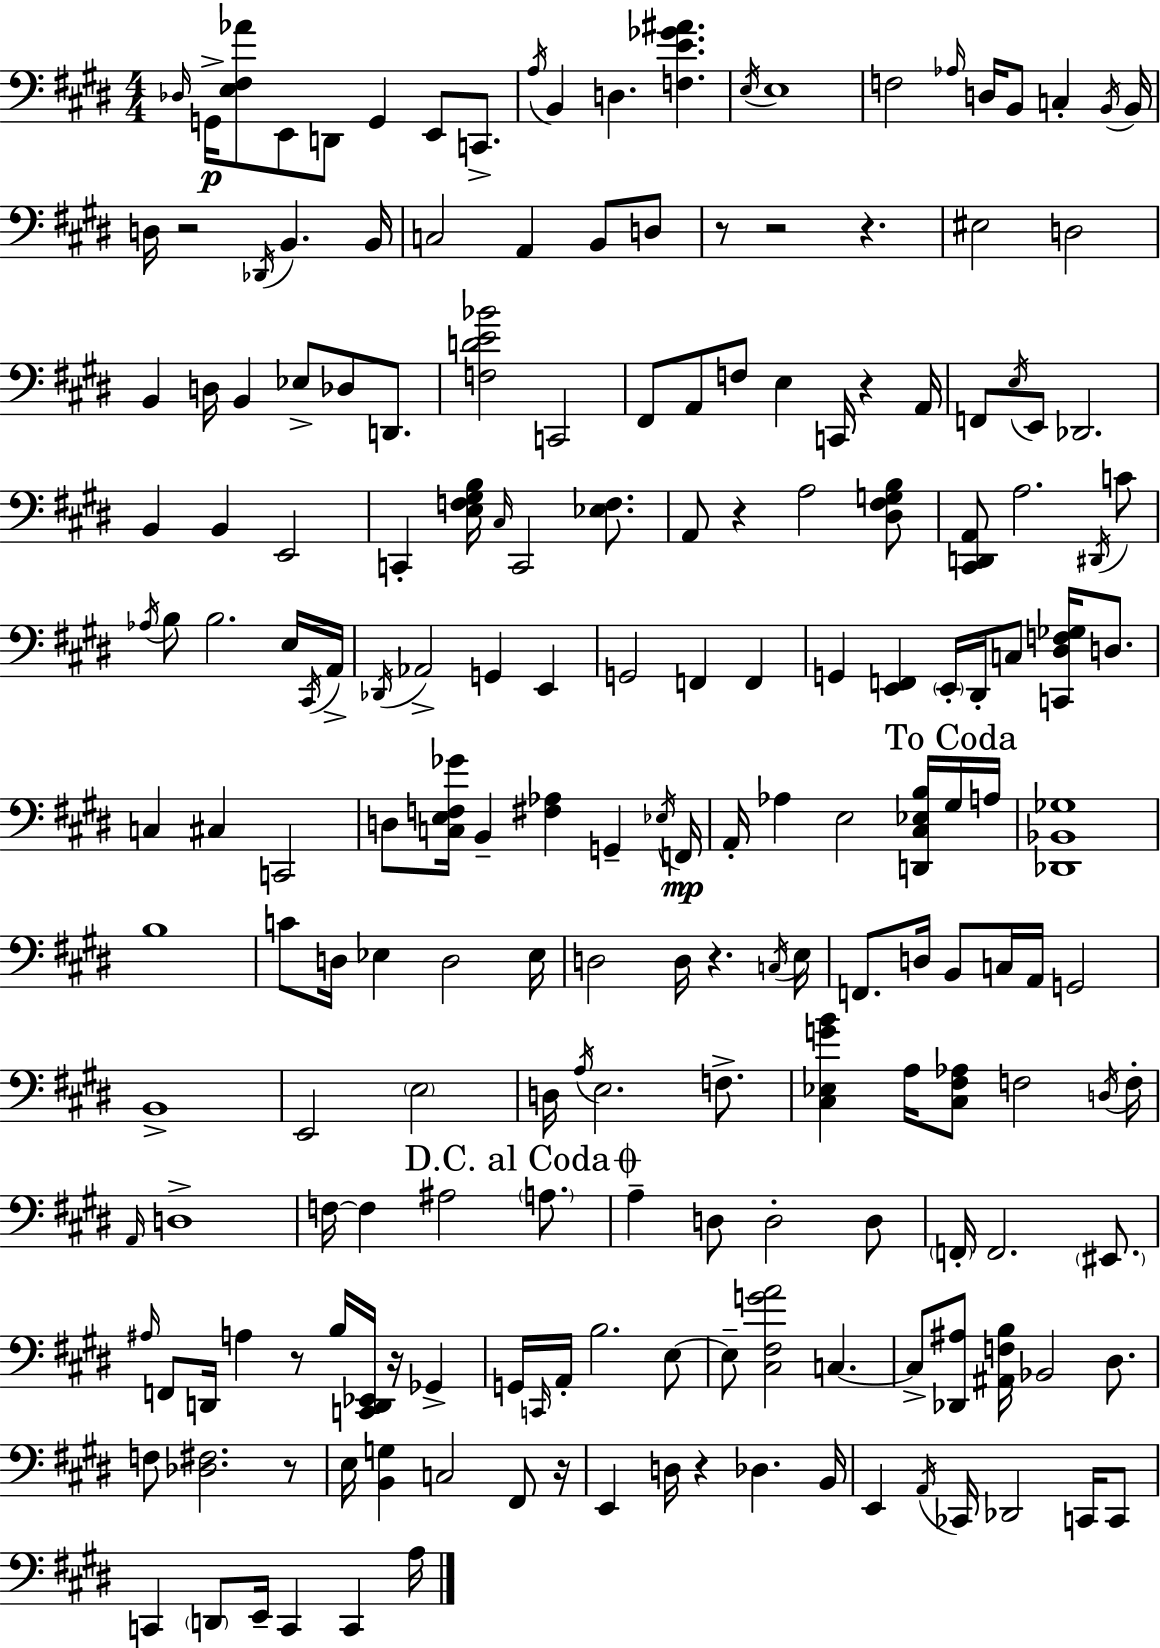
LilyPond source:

{
  \clef bass
  \numericTimeSignature
  \time 4/4
  \key e \major
  \grace { des16 }\p g,16-> <e fis aes'>8 e,8 d,8 g,4 e,8 c,8.-> | \acciaccatura { a16 } b,4 d4. <f e' ges' ais'>4. | \acciaccatura { e16 } e1 | f2 \grace { aes16 } d16 b,8 c4-. \acciaccatura { b,16 } b,16 | \break d16 r2 \acciaccatura { des,16 } b,4. b,16 | c2 a,4 b,8 d8 | r8 r2 r4. | eis2 d2 | \break b,4 d16 b,4 ees8-> des8 d,8. | <f d' e' bes'>2 c,2 | fis,8 a,8 f8 e4 c,16 r4 a,16 | f,8 \acciaccatura { e16 } e,8 des,2. | \break b,4 b,4 e,2 | c,4-. <e f gis b>16 \grace { cis16 } c,2 <ees f>8. | a,8 r4 a2 <dis fis g b>8 | <cis, d, a,>8 a2. \acciaccatura { dis,16 } c'8 | \break \acciaccatura { aes16 } b8 b2. e16 \acciaccatura { cis,16 } a,16-> | \acciaccatura { des,16 } aes,2-> g,4 e,4 | g,2 f,4 f,4 | g,4 <e, f,>4 \parenthesize e,16-. dis,16-. c8 <c, dis f ges>16 d8. | \break c4 cis4 c,2 | d8 <c e f ges'>16 b,4-- <fis aes>4 g,4-- \acciaccatura { ees16 }\mp f,16 | a,16-. aes4 e2 <d, cis ees b>16 gis16 a16 | \once \override Score.RehearsalMark.break-visibility = #begin-of-line-invisible \once \override Score.RehearsalMark.self-alignment-X = #RIGHT \mark "To Coda" <des, bes, ges>1 | \break b1 | c'8 d16 ees4 d2 ees16 | d2 d16 r4. \acciaccatura { c16 } e16 | f,8. d16 b,8 c16 a,16 g,2 | \break b,1-> | e,2 \parenthesize e2 | d16 \acciaccatura { a16 } e2. f8.-> | <cis ees g' b'>4 a16 <cis fis aes>8 f2 \acciaccatura { d16 } f16-. | \break \grace { a,16 } d1-> | f16~ f4 ais2 \parenthesize a8. | \once \override Score.RehearsalMark.break-visibility = #begin-of-line-invisible \once \override Score.RehearsalMark.self-alignment-X = #RIGHT \mark "D.C. al Coda" <>^\markup { \musicglyph "scripts.coda" } a4-- d8 d2-. d8 | \parenthesize f,16-. f,2. \parenthesize eis,8. | \break \grace { ais16 } f,8 d,16 a4 r8 b16 <c, d, ees,>16 r16 ges,4-> | g,16 \grace { c,16 } a,16-. b2. e8~ | e8-- <cis fis g' a'>2 c4.~ | c8-> <des, ais>8 <ais, f b>16 bes,2 dis8. | \break f8 <des fis>2. r8 | e16 <b, g>4 c2 fis,8 r16 | e,4 d16 r4 des4. b,16 | e,4 \acciaccatura { a,16 } ces,16 des,2 c,16 c,8 | \break c,4 \parenthesize d,8 e,16-- c,4 c,4 a16 | \bar "|."
}